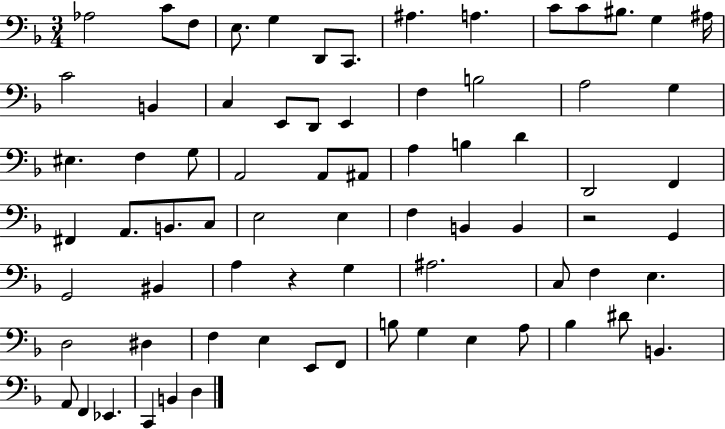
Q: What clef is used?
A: bass